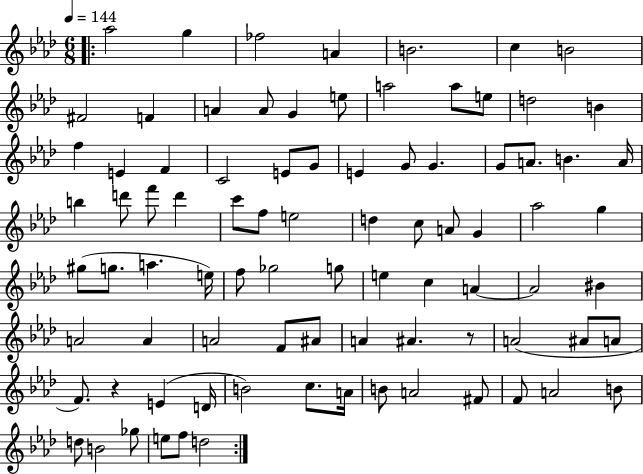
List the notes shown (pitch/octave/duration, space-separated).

Ab5/h G5/q Fb5/h A4/q B4/h. C5/q B4/h F#4/h F4/q A4/q A4/e G4/q E5/e A5/h A5/e E5/e D5/h B4/q F5/q E4/q F4/q C4/h E4/e G4/e E4/q G4/e G4/q. G4/e A4/e. B4/q. A4/s B5/q D6/e F6/e D6/q C6/e F5/e E5/h D5/q C5/e A4/e G4/q Ab5/h G5/q G#5/e G5/e. A5/q. E5/s F5/e Gb5/h G5/e E5/q C5/q A4/q A4/h B#4/q A4/h A4/q A4/h F4/e A#4/e A4/q A#4/q. R/e A4/h A#4/e A4/e F4/e. R/q E4/q D4/s B4/h C5/e. A4/s B4/e A4/h F#4/e F4/e A4/h B4/e D5/e B4/h Gb5/e E5/e F5/e D5/h